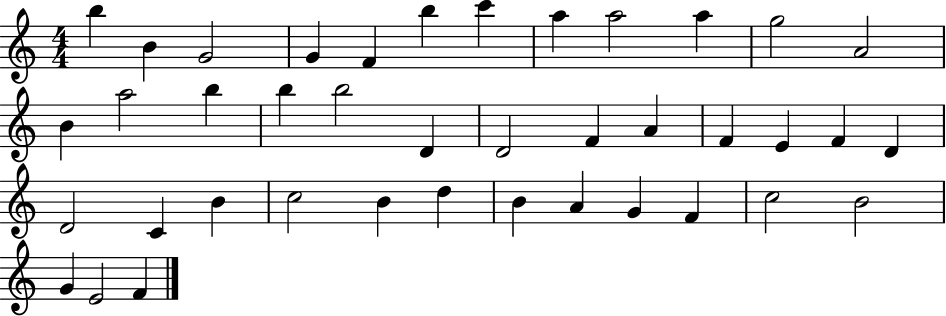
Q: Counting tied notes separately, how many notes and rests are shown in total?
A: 40